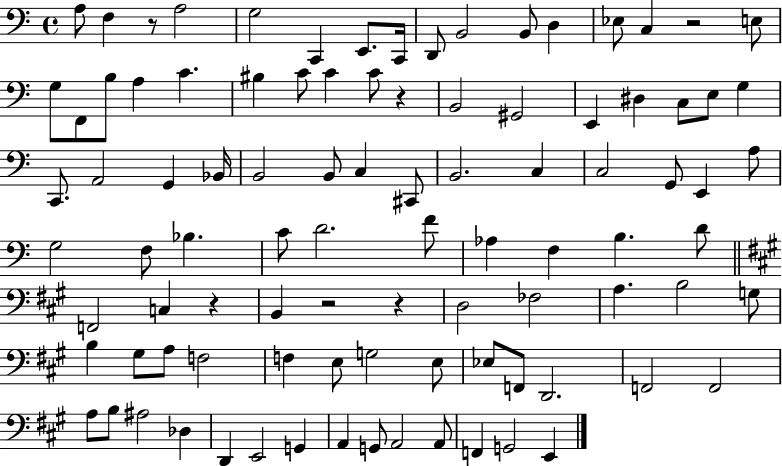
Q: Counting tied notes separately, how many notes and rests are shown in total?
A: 95